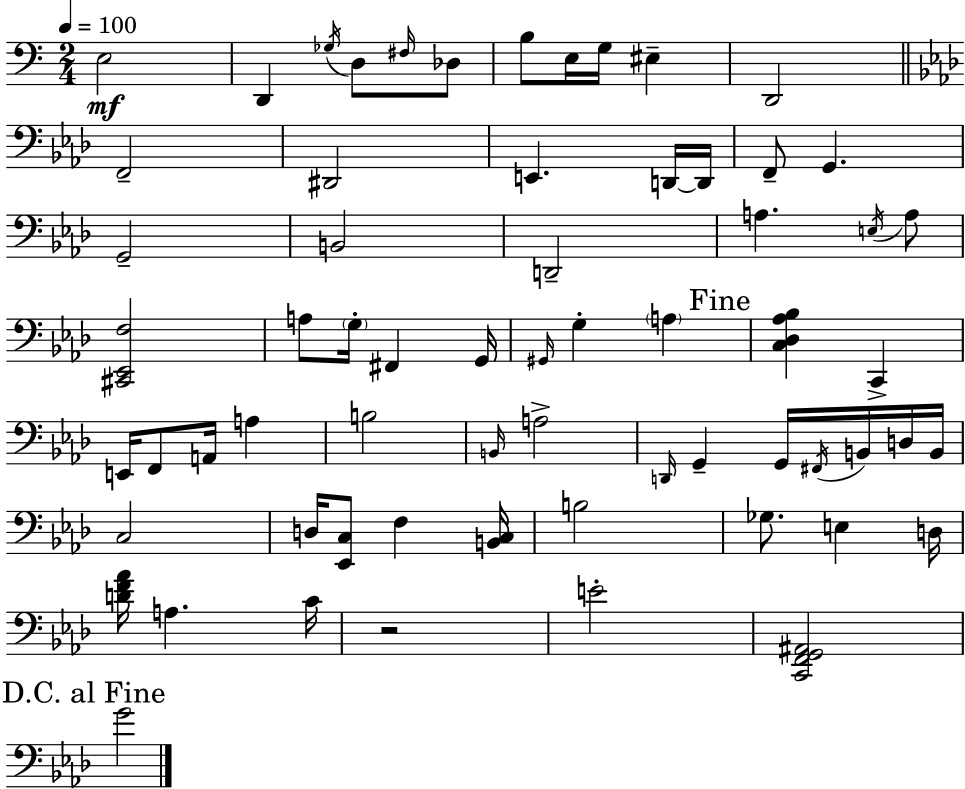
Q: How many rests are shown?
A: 1